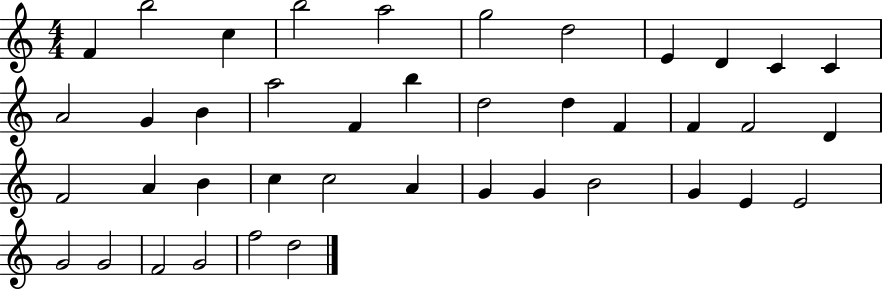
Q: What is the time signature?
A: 4/4